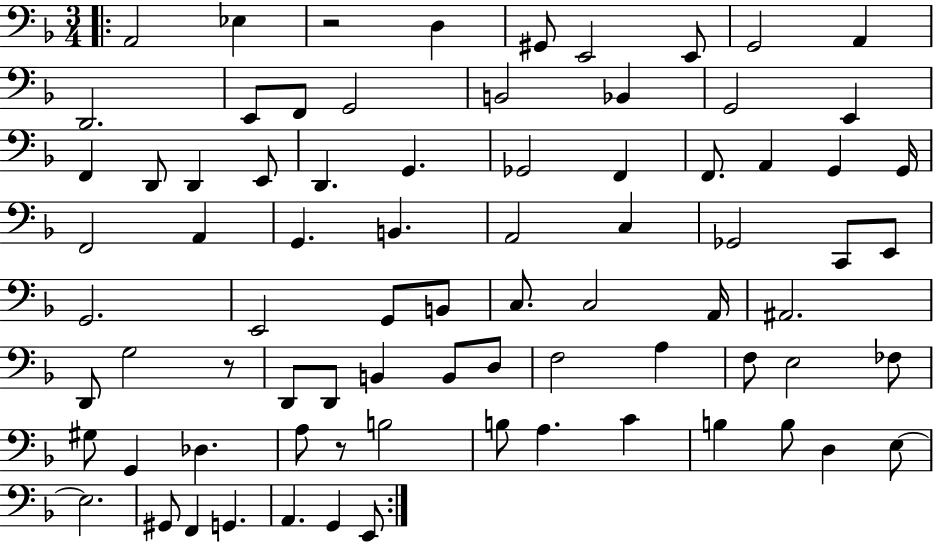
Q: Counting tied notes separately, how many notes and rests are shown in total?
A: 79